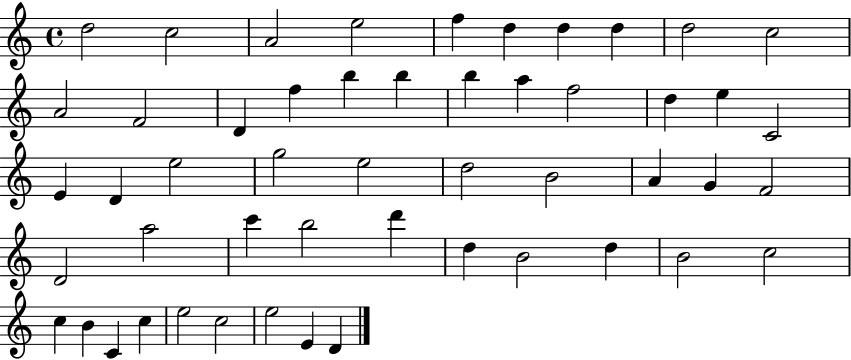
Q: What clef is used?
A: treble